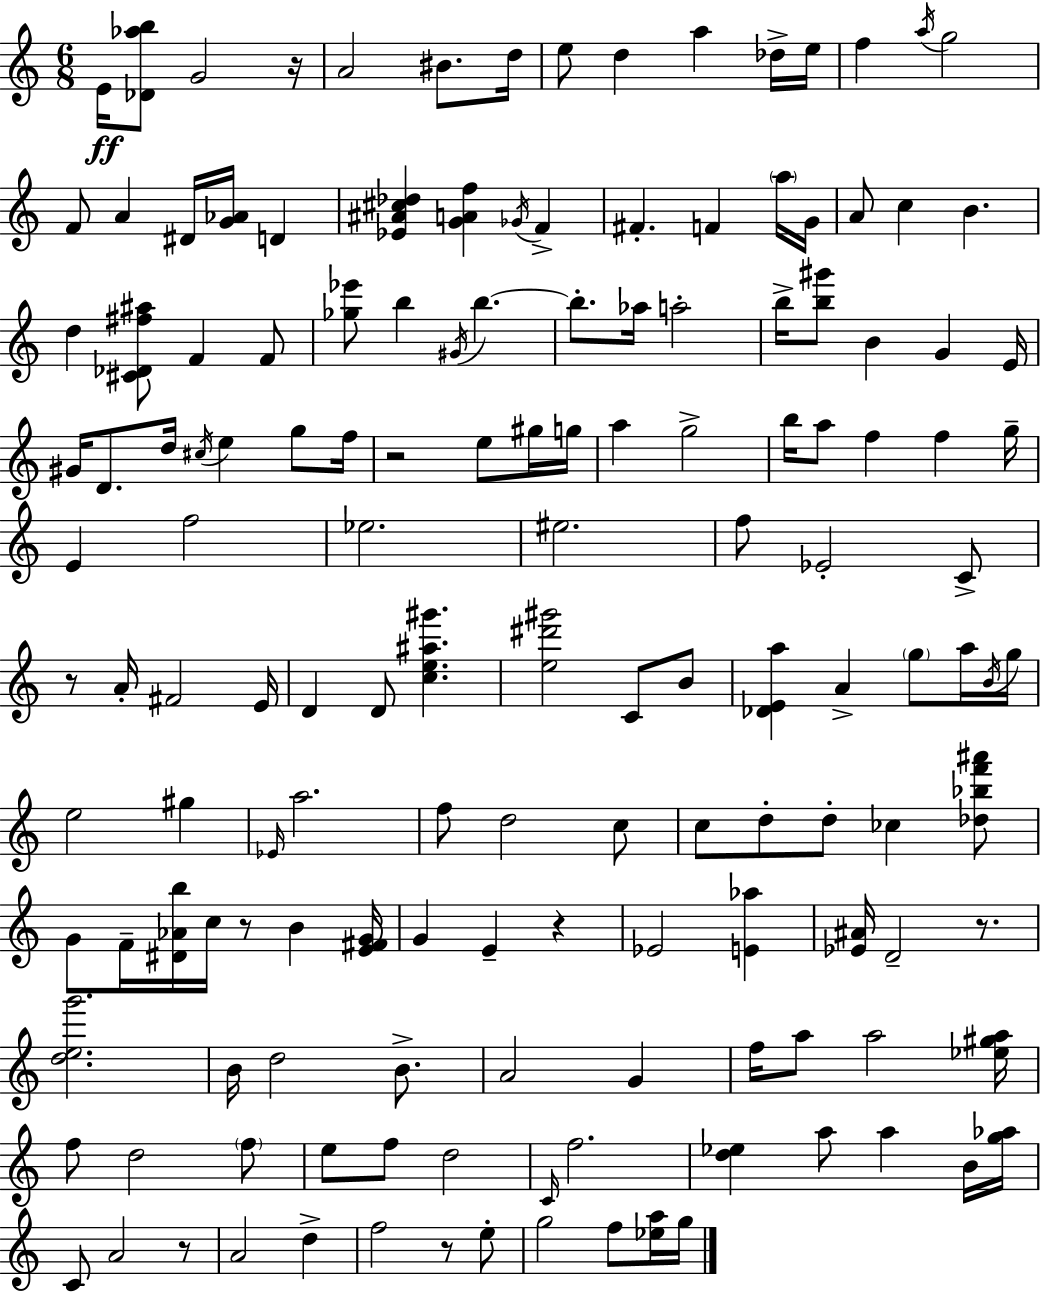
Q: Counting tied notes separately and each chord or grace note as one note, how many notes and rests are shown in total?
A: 150